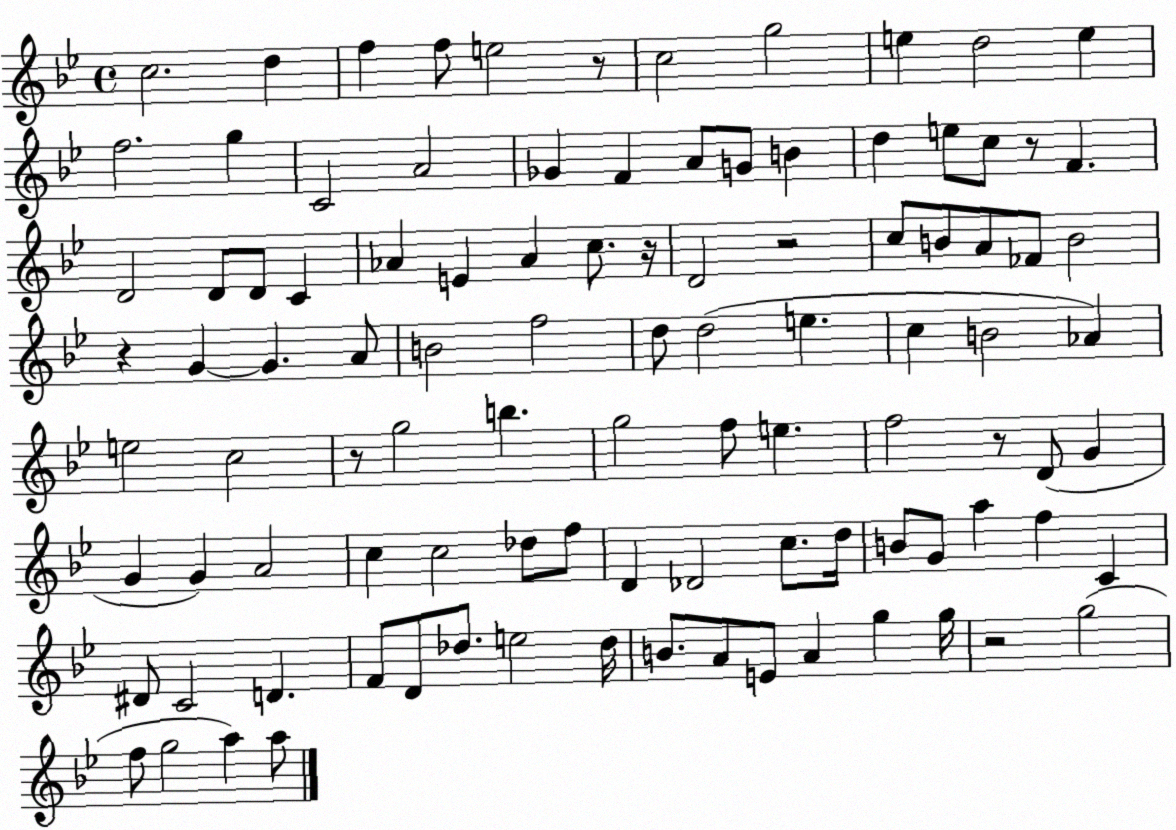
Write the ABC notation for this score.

X:1
T:
M:C
L:1/8
K:Bb
c6 d2 | f2 f =e4 z | c4 g4 | =e2 d4 =e2 |
f6 g2 | C4 A4 | _G2 F2 A =G =B2 | d2 =e c z F3 |
D4 D D C2 | _A2 =E2 _A2 c3/2 z/2 | D4 z4 | c =B A _F =B4 |
z2 G2- G3 A | =B4 f4 | d (d4 =e3 | c2 =B4 _A2) |
=e4 c4 | z g4 =b3 | g4 f =e3 | f4 z (D G2 |
G2 G2) A4 | c2 c4 _d f | D2 _D4 c3/2 =d/2 | =B G a2 f2 C2 |
^D C4 =D3 | F D _d3/2 =e4 _d/2 | =B3/2 A =E A2 g2 g/2 | z4 (g4 |
f g4 a2) a |]